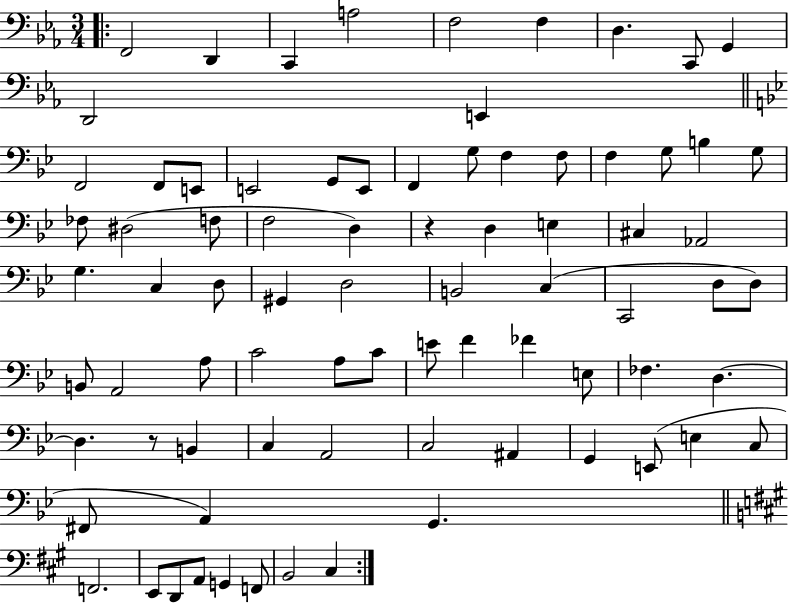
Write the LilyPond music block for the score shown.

{
  \clef bass
  \numericTimeSignature
  \time 3/4
  \key ees \major
  \repeat volta 2 { \bar ".|:" f,2 d,4 | c,4 a2 | f2 f4 | d4. c,8 g,4 | \break d,2 e,4 | \bar "||" \break \key bes \major f,2 f,8 e,8 | e,2 g,8 e,8 | f,4 g8 f4 f8 | f4 g8 b4 g8 | \break fes8 dis2( f8 | f2 d4) | r4 d4 e4 | cis4 aes,2 | \break g4. c4 d8 | gis,4 d2 | b,2 c4( | c,2 d8 d8) | \break b,8 a,2 a8 | c'2 a8 c'8 | e'8 f'4 fes'4 e8 | fes4. d4.~ | \break d4. r8 b,4 | c4 a,2 | c2 ais,4 | g,4 e,8( e4 c8 | \break fis,8 a,4) g,4. | \bar "||" \break \key a \major f,2. | e,8 d,8 a,8 g,4 f,8 | b,2 cis4 | }
}